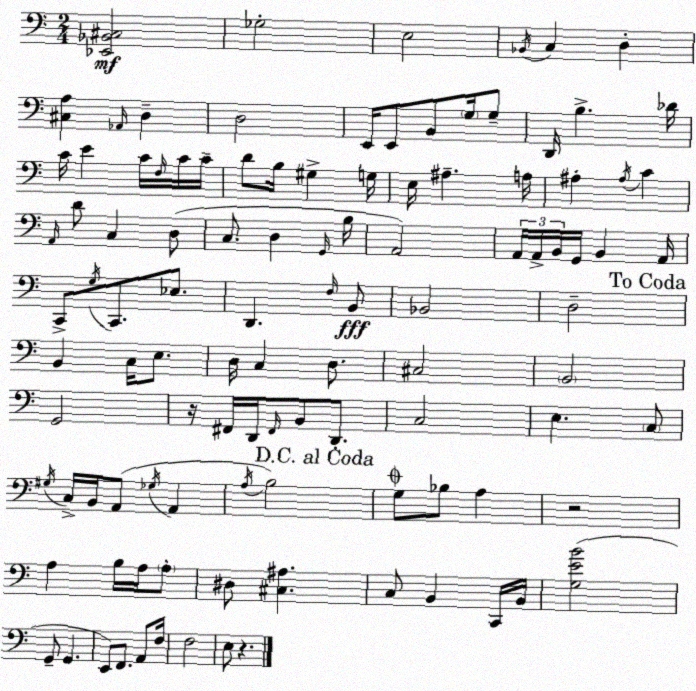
X:1
T:
M:2/4
L:1/8
K:Am clef=bass
!mf![_E,,_B,,^C,]4 | ._G,4 | E,4 | {/_B,,/2} C,2 .D,2 |
[^C,A,]2 {_A,,/2} !tenuto!D,2 | D,4 | E,,/2 E,, B,, G,/2 !tenuto!G, | D,,/2 !accent!B,3 _D/2 |
C/2 E2 C/2 {F,/2} C/2 !tenuto!C/2 | D B,/2 !accent!^G,2 =G,/2 | E,/2 !tenuto!^A,3 =A,/2 | .^A,2 {/^A,/2} C2 |
{A,,/2} D C,2 (D, | C,3/2 D,2 {G,,/2} B,/2 | A,,4) | (3A,,/2 !accent!A,,/2 B,,/2 G,,/2 B,,2 A,,/2 |
!accent!C,, {/G,/2} C,,3/2 _E,3/2 | D,,3 {F,/2} !fff!B,, | _B,,4 | !tenuto!D,4 "^To Coda"|
B,,2 C,/2 E,3/2 | D,/2 C,2 D,3/2 | ^C,4 | B,,4 |
G,,4 | z/2 ^F,,/2 D,,/2 {^F,,/2} B,, .D,,3/2 | C,4 | E,3 C, |
{/^G,/2} !accent!C,/2 B,,/2 (A,, {/_G,/2} A,,2 | {/A,/2} B,4) "^D.C. al Coda"| !coda!G, _B, A,2 | z4 |
A,2 B,/2 A,/2 .A, | ^D, [^C,^A,]3 | C, B,,2 C,,/2 B,,/2 | ([G,EB]4 |
!tenuto!G,, G,,3 | E,,) F,,3/2 A,, F,/2 | F,4 | E, z3 |]